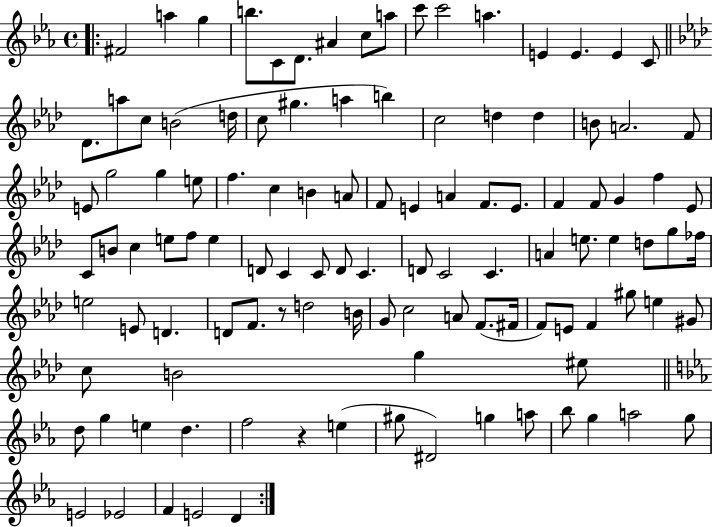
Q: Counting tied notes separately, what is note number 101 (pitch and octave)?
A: A5